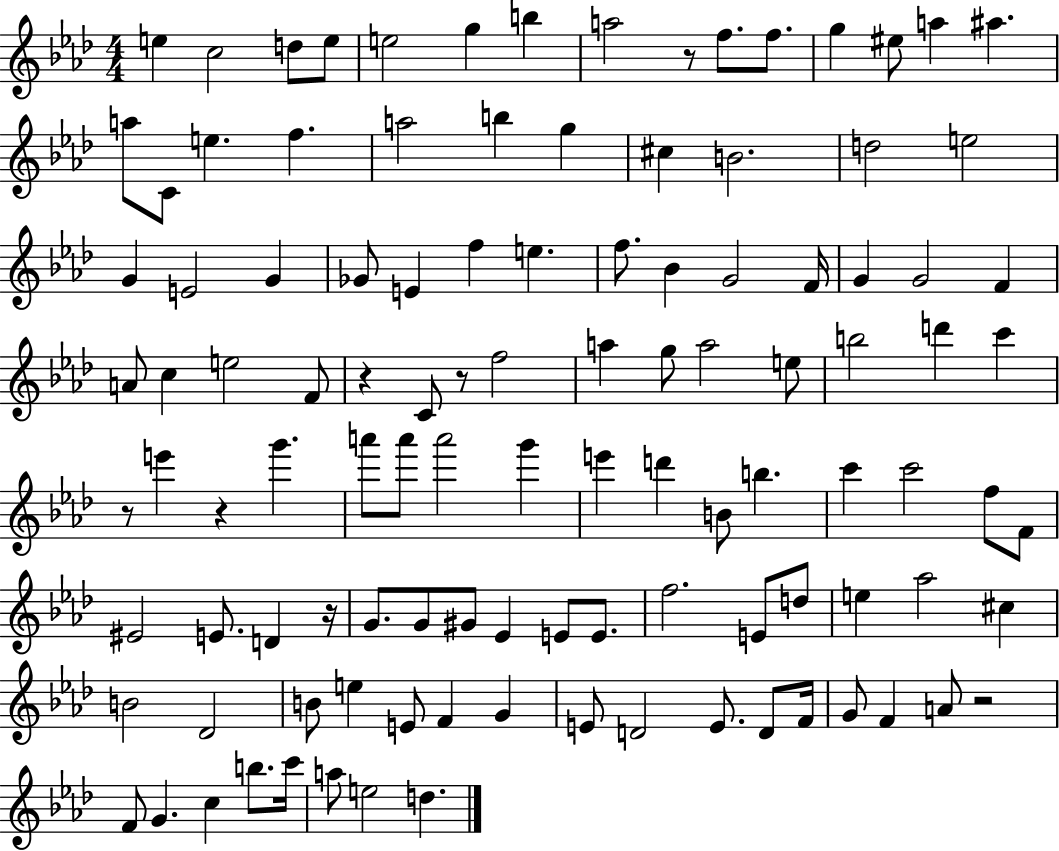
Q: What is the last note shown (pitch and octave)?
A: D5